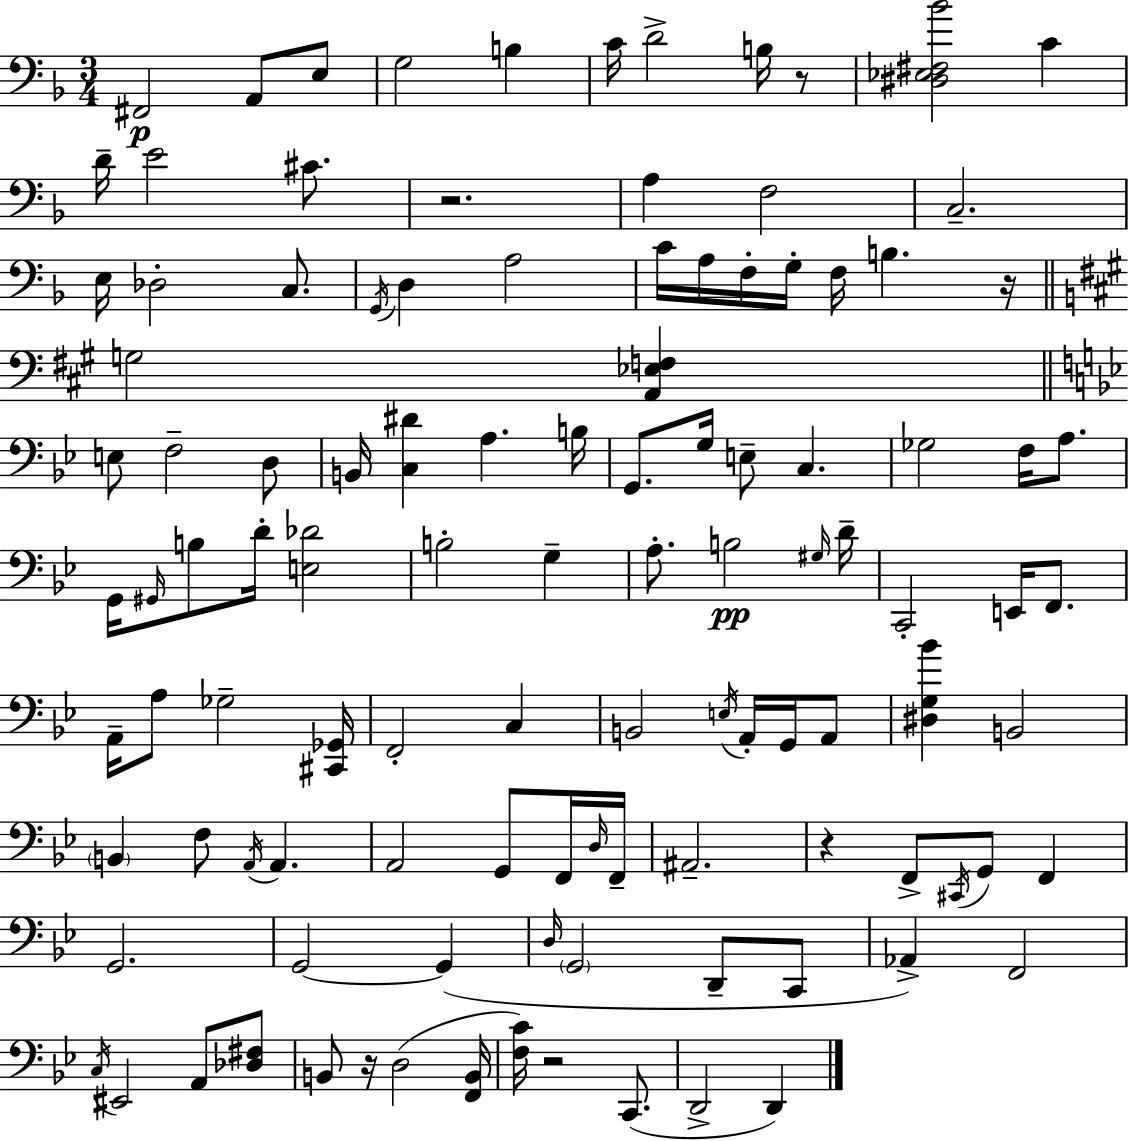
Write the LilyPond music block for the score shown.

{
  \clef bass
  \numericTimeSignature
  \time 3/4
  \key f \major
  fis,2\p a,8 e8 | g2 b4 | c'16 d'2-> b16 r8 | <dis ees fis bes'>2 c'4 | \break d'16-- e'2 cis'8. | r2. | a4 f2 | c2.-- | \break e16 des2-. c8. | \acciaccatura { g,16 } d4 a2 | c'16 a16 f16-. g16-. f16 b4. r16 | \bar "||" \break \key a \major g2 <a, ees f>4 | \bar "||" \break \key bes \major e8 f2-- d8 | b,16 <c dis'>4 a4. b16 | g,8. g16 e8-- c4. | ges2 f16 a8. | \break g,16 \grace { gis,16 } b8 d'16-. <e des'>2 | b2-. g4-- | a8.-. b2\pp \grace { gis16 } d'16-- | c,2-. e,16 f,8. | \break a,16-- a8 ges2-- <cis, ges,>16 | f,2-. c4 | b,2 \acciaccatura { e16 } a,16-. g,16 a,8 | <dis g bes'>4 b,2 | \break \parenthesize b,4 f8 \acciaccatura { a,16 } a,4. | a,2 g,8 f,16 \grace { d16 } f,16-- | ais,2.-- | r4 f,8-> \acciaccatura { cis,16 } g,8 f,4 | \break g,2. | g,2~ g,4( | \grace { d16 } \parenthesize g,2 d,8-- c,8 | aes,4->) f,2 | \break \acciaccatura { c16 } eis,2 a,8 <des fis>8 | b,8 r16 d2( <f, b,>16 | <f c'>16) r2 c,8.( | d,2-> d,4) | \break \bar "|."
}